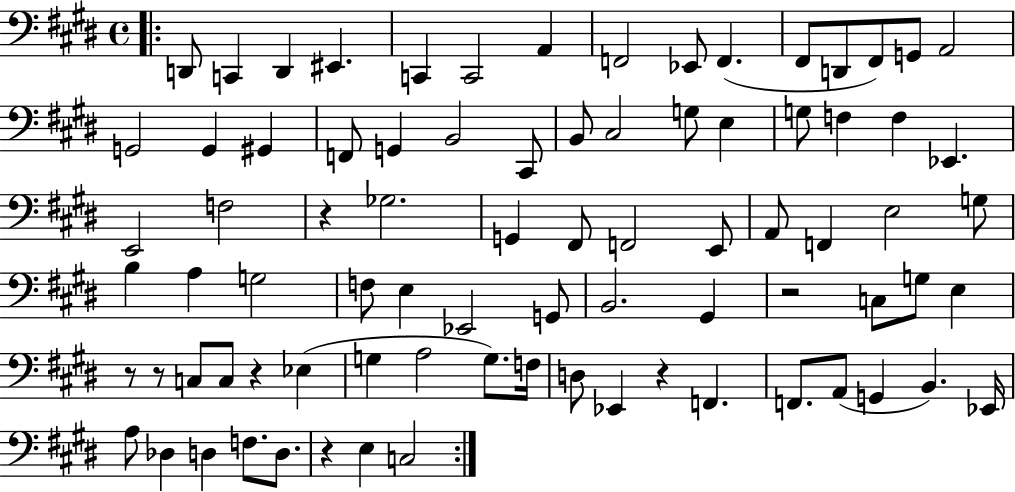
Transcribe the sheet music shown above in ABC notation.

X:1
T:
M:C
L:1/8
K:E clef=bass
|: =D,, =C,,2 =D,,2 ^E,,3 | =C,,2 =C,,4 A,,2 | =F,,4 _E,, (=F,,3 | F,, =D,, F,,) =G,, A,,4 |
=G,,4 =G,,2 ^G,,2 | =F,, =G,,2 B,,4 C,, | B,, C,4 =G, E,2 | =G, =F,2 =F,2 _E,,3 |
E,,4 =F,4 | z2 _G,6 | =G,,2 F,, =F,,4 E,, | A,, =F,,2 E,4 =G, |
B,2 A,2 =G,4 | =F, E,2 _E,,4 =G,, | B,,6 G,,2 | z4 =C, =G, E,2 |
z z =C, =C, z2 (_E,2 | =G,2 A,4 =G,3/2) =F,/2 | =D, _E,,2 z2 =F,,3 | =F,,3/2 (A,, =G,,2 B,,3) _E,,/2 |
A, _D,2 =D,2 =F,3/2 =D,3/2 | z2 E,2 =C,4 :|